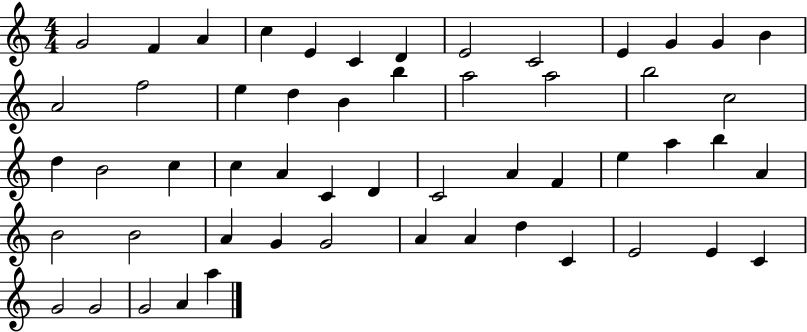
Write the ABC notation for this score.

X:1
T:
M:4/4
L:1/8
K:C
G4 F2 A2 | c2 E2 C2 D2 | E4 C4 | E2 G2 G2 B2 |
A4 f4 | e2 d2 B2 b2 | a4 a4 | b4 c4 |
d2 B4 c2 | c2 A2 C2 D2 | C4 A2 F2 | e2 a2 b2 A2 |
B4 B4 | A2 G2 G4 | A2 A2 d2 C2 | E4 E2 C2 |
G4 G4 | G4 A2 a2 |]